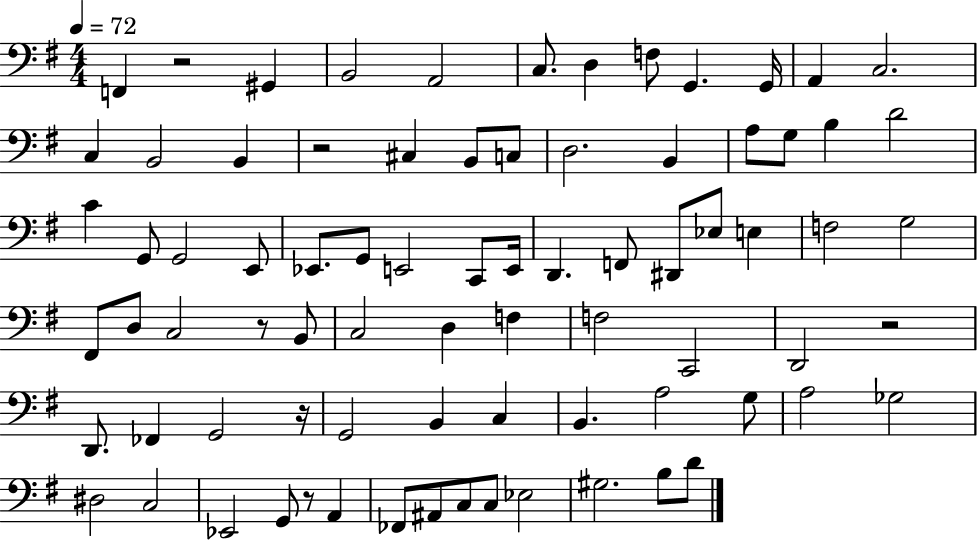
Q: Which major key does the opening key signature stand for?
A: G major